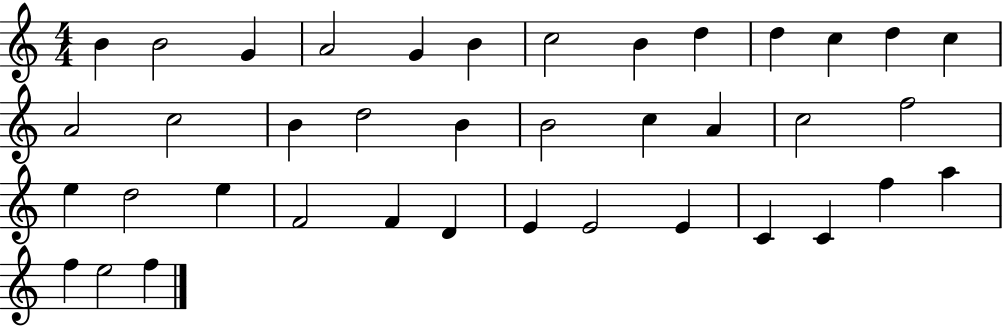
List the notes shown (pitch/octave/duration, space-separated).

B4/q B4/h G4/q A4/h G4/q B4/q C5/h B4/q D5/q D5/q C5/q D5/q C5/q A4/h C5/h B4/q D5/h B4/q B4/h C5/q A4/q C5/h F5/h E5/q D5/h E5/q F4/h F4/q D4/q E4/q E4/h E4/q C4/q C4/q F5/q A5/q F5/q E5/h F5/q